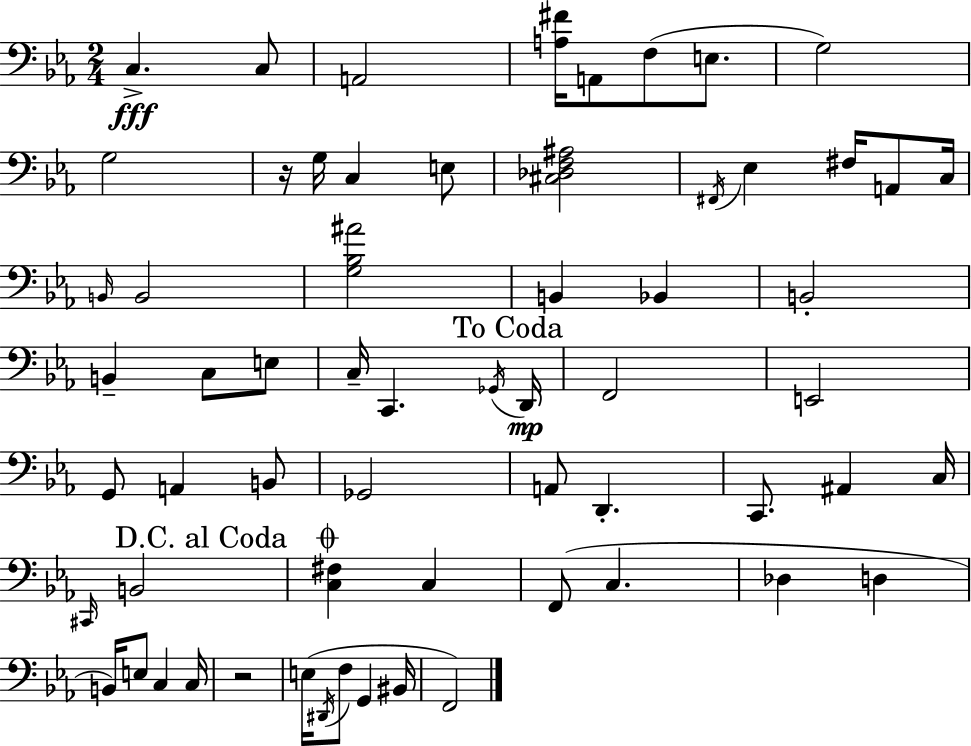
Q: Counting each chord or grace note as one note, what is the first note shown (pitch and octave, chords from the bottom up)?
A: C3